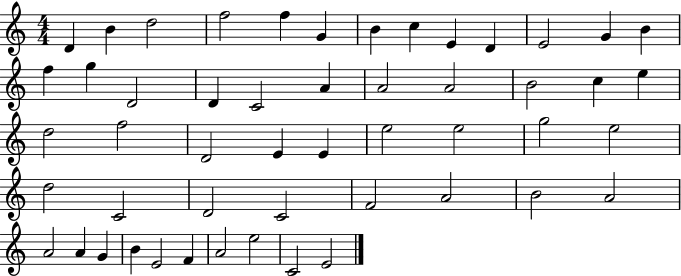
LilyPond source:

{
  \clef treble
  \numericTimeSignature
  \time 4/4
  \key c \major
  d'4 b'4 d''2 | f''2 f''4 g'4 | b'4 c''4 e'4 d'4 | e'2 g'4 b'4 | \break f''4 g''4 d'2 | d'4 c'2 a'4 | a'2 a'2 | b'2 c''4 e''4 | \break d''2 f''2 | d'2 e'4 e'4 | e''2 e''2 | g''2 e''2 | \break d''2 c'2 | d'2 c'2 | f'2 a'2 | b'2 a'2 | \break a'2 a'4 g'4 | b'4 e'2 f'4 | a'2 e''2 | c'2 e'2 | \break \bar "|."
}